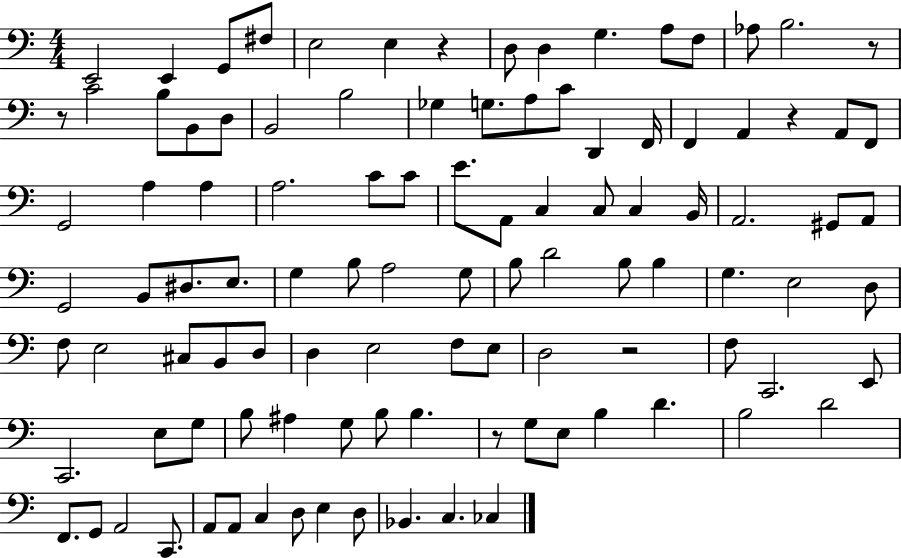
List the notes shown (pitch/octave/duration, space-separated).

E2/h E2/q G2/e F#3/e E3/h E3/q R/q D3/e D3/q G3/q. A3/e F3/e Ab3/e B3/h. R/e R/e C4/h B3/e B2/e D3/e B2/h B3/h Gb3/q G3/e. A3/e C4/e D2/q F2/s F2/q A2/q R/q A2/e F2/e G2/h A3/q A3/q A3/h. C4/e C4/e E4/e. A2/e C3/q C3/e C3/q B2/s A2/h. G#2/e A2/e G2/h B2/e D#3/e. E3/e. G3/q B3/e A3/h G3/e B3/e D4/h B3/e B3/q G3/q. E3/h D3/e F3/e E3/h C#3/e B2/e D3/e D3/q E3/h F3/e E3/e D3/h R/h F3/e C2/h. E2/e C2/h. E3/e G3/e B3/e A#3/q G3/e B3/e B3/q. R/e G3/e E3/e B3/q D4/q. B3/h D4/h F2/e. G2/e A2/h C2/e. A2/e A2/e C3/q D3/e E3/q D3/e Bb2/q. C3/q. Cb3/q